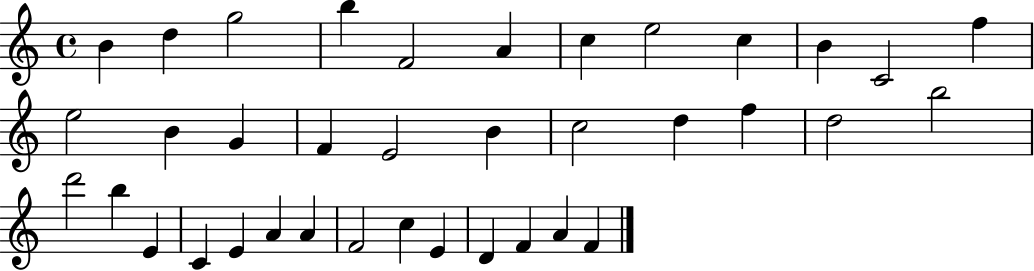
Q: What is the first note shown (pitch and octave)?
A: B4